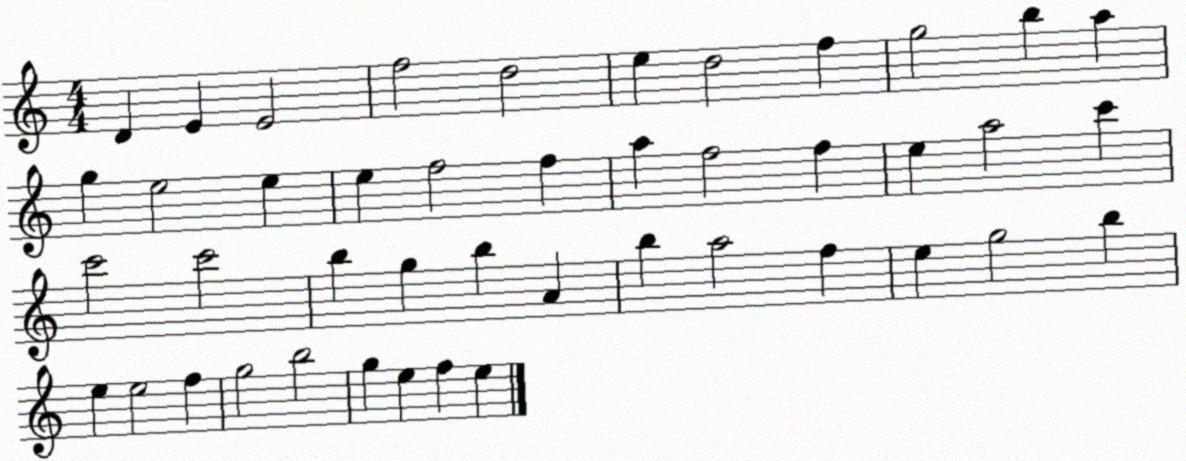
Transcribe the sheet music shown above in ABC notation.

X:1
T:
M:4/4
L:1/8
K:C
D2 E2 E4 | f4 d4 | e2 d4 f2 | g4 b2 a2 |
g2 e4 e2 | e2 f4 f2 | a2 f4 f2 | e2 a4 c'2 |
c'4 c'4 | b2 g2 b2 A2 | b2 a4 f2 | e2 g4 b2 |
e2 e4 f2 | g4 b4 | g2 e2 f2 e2 |]